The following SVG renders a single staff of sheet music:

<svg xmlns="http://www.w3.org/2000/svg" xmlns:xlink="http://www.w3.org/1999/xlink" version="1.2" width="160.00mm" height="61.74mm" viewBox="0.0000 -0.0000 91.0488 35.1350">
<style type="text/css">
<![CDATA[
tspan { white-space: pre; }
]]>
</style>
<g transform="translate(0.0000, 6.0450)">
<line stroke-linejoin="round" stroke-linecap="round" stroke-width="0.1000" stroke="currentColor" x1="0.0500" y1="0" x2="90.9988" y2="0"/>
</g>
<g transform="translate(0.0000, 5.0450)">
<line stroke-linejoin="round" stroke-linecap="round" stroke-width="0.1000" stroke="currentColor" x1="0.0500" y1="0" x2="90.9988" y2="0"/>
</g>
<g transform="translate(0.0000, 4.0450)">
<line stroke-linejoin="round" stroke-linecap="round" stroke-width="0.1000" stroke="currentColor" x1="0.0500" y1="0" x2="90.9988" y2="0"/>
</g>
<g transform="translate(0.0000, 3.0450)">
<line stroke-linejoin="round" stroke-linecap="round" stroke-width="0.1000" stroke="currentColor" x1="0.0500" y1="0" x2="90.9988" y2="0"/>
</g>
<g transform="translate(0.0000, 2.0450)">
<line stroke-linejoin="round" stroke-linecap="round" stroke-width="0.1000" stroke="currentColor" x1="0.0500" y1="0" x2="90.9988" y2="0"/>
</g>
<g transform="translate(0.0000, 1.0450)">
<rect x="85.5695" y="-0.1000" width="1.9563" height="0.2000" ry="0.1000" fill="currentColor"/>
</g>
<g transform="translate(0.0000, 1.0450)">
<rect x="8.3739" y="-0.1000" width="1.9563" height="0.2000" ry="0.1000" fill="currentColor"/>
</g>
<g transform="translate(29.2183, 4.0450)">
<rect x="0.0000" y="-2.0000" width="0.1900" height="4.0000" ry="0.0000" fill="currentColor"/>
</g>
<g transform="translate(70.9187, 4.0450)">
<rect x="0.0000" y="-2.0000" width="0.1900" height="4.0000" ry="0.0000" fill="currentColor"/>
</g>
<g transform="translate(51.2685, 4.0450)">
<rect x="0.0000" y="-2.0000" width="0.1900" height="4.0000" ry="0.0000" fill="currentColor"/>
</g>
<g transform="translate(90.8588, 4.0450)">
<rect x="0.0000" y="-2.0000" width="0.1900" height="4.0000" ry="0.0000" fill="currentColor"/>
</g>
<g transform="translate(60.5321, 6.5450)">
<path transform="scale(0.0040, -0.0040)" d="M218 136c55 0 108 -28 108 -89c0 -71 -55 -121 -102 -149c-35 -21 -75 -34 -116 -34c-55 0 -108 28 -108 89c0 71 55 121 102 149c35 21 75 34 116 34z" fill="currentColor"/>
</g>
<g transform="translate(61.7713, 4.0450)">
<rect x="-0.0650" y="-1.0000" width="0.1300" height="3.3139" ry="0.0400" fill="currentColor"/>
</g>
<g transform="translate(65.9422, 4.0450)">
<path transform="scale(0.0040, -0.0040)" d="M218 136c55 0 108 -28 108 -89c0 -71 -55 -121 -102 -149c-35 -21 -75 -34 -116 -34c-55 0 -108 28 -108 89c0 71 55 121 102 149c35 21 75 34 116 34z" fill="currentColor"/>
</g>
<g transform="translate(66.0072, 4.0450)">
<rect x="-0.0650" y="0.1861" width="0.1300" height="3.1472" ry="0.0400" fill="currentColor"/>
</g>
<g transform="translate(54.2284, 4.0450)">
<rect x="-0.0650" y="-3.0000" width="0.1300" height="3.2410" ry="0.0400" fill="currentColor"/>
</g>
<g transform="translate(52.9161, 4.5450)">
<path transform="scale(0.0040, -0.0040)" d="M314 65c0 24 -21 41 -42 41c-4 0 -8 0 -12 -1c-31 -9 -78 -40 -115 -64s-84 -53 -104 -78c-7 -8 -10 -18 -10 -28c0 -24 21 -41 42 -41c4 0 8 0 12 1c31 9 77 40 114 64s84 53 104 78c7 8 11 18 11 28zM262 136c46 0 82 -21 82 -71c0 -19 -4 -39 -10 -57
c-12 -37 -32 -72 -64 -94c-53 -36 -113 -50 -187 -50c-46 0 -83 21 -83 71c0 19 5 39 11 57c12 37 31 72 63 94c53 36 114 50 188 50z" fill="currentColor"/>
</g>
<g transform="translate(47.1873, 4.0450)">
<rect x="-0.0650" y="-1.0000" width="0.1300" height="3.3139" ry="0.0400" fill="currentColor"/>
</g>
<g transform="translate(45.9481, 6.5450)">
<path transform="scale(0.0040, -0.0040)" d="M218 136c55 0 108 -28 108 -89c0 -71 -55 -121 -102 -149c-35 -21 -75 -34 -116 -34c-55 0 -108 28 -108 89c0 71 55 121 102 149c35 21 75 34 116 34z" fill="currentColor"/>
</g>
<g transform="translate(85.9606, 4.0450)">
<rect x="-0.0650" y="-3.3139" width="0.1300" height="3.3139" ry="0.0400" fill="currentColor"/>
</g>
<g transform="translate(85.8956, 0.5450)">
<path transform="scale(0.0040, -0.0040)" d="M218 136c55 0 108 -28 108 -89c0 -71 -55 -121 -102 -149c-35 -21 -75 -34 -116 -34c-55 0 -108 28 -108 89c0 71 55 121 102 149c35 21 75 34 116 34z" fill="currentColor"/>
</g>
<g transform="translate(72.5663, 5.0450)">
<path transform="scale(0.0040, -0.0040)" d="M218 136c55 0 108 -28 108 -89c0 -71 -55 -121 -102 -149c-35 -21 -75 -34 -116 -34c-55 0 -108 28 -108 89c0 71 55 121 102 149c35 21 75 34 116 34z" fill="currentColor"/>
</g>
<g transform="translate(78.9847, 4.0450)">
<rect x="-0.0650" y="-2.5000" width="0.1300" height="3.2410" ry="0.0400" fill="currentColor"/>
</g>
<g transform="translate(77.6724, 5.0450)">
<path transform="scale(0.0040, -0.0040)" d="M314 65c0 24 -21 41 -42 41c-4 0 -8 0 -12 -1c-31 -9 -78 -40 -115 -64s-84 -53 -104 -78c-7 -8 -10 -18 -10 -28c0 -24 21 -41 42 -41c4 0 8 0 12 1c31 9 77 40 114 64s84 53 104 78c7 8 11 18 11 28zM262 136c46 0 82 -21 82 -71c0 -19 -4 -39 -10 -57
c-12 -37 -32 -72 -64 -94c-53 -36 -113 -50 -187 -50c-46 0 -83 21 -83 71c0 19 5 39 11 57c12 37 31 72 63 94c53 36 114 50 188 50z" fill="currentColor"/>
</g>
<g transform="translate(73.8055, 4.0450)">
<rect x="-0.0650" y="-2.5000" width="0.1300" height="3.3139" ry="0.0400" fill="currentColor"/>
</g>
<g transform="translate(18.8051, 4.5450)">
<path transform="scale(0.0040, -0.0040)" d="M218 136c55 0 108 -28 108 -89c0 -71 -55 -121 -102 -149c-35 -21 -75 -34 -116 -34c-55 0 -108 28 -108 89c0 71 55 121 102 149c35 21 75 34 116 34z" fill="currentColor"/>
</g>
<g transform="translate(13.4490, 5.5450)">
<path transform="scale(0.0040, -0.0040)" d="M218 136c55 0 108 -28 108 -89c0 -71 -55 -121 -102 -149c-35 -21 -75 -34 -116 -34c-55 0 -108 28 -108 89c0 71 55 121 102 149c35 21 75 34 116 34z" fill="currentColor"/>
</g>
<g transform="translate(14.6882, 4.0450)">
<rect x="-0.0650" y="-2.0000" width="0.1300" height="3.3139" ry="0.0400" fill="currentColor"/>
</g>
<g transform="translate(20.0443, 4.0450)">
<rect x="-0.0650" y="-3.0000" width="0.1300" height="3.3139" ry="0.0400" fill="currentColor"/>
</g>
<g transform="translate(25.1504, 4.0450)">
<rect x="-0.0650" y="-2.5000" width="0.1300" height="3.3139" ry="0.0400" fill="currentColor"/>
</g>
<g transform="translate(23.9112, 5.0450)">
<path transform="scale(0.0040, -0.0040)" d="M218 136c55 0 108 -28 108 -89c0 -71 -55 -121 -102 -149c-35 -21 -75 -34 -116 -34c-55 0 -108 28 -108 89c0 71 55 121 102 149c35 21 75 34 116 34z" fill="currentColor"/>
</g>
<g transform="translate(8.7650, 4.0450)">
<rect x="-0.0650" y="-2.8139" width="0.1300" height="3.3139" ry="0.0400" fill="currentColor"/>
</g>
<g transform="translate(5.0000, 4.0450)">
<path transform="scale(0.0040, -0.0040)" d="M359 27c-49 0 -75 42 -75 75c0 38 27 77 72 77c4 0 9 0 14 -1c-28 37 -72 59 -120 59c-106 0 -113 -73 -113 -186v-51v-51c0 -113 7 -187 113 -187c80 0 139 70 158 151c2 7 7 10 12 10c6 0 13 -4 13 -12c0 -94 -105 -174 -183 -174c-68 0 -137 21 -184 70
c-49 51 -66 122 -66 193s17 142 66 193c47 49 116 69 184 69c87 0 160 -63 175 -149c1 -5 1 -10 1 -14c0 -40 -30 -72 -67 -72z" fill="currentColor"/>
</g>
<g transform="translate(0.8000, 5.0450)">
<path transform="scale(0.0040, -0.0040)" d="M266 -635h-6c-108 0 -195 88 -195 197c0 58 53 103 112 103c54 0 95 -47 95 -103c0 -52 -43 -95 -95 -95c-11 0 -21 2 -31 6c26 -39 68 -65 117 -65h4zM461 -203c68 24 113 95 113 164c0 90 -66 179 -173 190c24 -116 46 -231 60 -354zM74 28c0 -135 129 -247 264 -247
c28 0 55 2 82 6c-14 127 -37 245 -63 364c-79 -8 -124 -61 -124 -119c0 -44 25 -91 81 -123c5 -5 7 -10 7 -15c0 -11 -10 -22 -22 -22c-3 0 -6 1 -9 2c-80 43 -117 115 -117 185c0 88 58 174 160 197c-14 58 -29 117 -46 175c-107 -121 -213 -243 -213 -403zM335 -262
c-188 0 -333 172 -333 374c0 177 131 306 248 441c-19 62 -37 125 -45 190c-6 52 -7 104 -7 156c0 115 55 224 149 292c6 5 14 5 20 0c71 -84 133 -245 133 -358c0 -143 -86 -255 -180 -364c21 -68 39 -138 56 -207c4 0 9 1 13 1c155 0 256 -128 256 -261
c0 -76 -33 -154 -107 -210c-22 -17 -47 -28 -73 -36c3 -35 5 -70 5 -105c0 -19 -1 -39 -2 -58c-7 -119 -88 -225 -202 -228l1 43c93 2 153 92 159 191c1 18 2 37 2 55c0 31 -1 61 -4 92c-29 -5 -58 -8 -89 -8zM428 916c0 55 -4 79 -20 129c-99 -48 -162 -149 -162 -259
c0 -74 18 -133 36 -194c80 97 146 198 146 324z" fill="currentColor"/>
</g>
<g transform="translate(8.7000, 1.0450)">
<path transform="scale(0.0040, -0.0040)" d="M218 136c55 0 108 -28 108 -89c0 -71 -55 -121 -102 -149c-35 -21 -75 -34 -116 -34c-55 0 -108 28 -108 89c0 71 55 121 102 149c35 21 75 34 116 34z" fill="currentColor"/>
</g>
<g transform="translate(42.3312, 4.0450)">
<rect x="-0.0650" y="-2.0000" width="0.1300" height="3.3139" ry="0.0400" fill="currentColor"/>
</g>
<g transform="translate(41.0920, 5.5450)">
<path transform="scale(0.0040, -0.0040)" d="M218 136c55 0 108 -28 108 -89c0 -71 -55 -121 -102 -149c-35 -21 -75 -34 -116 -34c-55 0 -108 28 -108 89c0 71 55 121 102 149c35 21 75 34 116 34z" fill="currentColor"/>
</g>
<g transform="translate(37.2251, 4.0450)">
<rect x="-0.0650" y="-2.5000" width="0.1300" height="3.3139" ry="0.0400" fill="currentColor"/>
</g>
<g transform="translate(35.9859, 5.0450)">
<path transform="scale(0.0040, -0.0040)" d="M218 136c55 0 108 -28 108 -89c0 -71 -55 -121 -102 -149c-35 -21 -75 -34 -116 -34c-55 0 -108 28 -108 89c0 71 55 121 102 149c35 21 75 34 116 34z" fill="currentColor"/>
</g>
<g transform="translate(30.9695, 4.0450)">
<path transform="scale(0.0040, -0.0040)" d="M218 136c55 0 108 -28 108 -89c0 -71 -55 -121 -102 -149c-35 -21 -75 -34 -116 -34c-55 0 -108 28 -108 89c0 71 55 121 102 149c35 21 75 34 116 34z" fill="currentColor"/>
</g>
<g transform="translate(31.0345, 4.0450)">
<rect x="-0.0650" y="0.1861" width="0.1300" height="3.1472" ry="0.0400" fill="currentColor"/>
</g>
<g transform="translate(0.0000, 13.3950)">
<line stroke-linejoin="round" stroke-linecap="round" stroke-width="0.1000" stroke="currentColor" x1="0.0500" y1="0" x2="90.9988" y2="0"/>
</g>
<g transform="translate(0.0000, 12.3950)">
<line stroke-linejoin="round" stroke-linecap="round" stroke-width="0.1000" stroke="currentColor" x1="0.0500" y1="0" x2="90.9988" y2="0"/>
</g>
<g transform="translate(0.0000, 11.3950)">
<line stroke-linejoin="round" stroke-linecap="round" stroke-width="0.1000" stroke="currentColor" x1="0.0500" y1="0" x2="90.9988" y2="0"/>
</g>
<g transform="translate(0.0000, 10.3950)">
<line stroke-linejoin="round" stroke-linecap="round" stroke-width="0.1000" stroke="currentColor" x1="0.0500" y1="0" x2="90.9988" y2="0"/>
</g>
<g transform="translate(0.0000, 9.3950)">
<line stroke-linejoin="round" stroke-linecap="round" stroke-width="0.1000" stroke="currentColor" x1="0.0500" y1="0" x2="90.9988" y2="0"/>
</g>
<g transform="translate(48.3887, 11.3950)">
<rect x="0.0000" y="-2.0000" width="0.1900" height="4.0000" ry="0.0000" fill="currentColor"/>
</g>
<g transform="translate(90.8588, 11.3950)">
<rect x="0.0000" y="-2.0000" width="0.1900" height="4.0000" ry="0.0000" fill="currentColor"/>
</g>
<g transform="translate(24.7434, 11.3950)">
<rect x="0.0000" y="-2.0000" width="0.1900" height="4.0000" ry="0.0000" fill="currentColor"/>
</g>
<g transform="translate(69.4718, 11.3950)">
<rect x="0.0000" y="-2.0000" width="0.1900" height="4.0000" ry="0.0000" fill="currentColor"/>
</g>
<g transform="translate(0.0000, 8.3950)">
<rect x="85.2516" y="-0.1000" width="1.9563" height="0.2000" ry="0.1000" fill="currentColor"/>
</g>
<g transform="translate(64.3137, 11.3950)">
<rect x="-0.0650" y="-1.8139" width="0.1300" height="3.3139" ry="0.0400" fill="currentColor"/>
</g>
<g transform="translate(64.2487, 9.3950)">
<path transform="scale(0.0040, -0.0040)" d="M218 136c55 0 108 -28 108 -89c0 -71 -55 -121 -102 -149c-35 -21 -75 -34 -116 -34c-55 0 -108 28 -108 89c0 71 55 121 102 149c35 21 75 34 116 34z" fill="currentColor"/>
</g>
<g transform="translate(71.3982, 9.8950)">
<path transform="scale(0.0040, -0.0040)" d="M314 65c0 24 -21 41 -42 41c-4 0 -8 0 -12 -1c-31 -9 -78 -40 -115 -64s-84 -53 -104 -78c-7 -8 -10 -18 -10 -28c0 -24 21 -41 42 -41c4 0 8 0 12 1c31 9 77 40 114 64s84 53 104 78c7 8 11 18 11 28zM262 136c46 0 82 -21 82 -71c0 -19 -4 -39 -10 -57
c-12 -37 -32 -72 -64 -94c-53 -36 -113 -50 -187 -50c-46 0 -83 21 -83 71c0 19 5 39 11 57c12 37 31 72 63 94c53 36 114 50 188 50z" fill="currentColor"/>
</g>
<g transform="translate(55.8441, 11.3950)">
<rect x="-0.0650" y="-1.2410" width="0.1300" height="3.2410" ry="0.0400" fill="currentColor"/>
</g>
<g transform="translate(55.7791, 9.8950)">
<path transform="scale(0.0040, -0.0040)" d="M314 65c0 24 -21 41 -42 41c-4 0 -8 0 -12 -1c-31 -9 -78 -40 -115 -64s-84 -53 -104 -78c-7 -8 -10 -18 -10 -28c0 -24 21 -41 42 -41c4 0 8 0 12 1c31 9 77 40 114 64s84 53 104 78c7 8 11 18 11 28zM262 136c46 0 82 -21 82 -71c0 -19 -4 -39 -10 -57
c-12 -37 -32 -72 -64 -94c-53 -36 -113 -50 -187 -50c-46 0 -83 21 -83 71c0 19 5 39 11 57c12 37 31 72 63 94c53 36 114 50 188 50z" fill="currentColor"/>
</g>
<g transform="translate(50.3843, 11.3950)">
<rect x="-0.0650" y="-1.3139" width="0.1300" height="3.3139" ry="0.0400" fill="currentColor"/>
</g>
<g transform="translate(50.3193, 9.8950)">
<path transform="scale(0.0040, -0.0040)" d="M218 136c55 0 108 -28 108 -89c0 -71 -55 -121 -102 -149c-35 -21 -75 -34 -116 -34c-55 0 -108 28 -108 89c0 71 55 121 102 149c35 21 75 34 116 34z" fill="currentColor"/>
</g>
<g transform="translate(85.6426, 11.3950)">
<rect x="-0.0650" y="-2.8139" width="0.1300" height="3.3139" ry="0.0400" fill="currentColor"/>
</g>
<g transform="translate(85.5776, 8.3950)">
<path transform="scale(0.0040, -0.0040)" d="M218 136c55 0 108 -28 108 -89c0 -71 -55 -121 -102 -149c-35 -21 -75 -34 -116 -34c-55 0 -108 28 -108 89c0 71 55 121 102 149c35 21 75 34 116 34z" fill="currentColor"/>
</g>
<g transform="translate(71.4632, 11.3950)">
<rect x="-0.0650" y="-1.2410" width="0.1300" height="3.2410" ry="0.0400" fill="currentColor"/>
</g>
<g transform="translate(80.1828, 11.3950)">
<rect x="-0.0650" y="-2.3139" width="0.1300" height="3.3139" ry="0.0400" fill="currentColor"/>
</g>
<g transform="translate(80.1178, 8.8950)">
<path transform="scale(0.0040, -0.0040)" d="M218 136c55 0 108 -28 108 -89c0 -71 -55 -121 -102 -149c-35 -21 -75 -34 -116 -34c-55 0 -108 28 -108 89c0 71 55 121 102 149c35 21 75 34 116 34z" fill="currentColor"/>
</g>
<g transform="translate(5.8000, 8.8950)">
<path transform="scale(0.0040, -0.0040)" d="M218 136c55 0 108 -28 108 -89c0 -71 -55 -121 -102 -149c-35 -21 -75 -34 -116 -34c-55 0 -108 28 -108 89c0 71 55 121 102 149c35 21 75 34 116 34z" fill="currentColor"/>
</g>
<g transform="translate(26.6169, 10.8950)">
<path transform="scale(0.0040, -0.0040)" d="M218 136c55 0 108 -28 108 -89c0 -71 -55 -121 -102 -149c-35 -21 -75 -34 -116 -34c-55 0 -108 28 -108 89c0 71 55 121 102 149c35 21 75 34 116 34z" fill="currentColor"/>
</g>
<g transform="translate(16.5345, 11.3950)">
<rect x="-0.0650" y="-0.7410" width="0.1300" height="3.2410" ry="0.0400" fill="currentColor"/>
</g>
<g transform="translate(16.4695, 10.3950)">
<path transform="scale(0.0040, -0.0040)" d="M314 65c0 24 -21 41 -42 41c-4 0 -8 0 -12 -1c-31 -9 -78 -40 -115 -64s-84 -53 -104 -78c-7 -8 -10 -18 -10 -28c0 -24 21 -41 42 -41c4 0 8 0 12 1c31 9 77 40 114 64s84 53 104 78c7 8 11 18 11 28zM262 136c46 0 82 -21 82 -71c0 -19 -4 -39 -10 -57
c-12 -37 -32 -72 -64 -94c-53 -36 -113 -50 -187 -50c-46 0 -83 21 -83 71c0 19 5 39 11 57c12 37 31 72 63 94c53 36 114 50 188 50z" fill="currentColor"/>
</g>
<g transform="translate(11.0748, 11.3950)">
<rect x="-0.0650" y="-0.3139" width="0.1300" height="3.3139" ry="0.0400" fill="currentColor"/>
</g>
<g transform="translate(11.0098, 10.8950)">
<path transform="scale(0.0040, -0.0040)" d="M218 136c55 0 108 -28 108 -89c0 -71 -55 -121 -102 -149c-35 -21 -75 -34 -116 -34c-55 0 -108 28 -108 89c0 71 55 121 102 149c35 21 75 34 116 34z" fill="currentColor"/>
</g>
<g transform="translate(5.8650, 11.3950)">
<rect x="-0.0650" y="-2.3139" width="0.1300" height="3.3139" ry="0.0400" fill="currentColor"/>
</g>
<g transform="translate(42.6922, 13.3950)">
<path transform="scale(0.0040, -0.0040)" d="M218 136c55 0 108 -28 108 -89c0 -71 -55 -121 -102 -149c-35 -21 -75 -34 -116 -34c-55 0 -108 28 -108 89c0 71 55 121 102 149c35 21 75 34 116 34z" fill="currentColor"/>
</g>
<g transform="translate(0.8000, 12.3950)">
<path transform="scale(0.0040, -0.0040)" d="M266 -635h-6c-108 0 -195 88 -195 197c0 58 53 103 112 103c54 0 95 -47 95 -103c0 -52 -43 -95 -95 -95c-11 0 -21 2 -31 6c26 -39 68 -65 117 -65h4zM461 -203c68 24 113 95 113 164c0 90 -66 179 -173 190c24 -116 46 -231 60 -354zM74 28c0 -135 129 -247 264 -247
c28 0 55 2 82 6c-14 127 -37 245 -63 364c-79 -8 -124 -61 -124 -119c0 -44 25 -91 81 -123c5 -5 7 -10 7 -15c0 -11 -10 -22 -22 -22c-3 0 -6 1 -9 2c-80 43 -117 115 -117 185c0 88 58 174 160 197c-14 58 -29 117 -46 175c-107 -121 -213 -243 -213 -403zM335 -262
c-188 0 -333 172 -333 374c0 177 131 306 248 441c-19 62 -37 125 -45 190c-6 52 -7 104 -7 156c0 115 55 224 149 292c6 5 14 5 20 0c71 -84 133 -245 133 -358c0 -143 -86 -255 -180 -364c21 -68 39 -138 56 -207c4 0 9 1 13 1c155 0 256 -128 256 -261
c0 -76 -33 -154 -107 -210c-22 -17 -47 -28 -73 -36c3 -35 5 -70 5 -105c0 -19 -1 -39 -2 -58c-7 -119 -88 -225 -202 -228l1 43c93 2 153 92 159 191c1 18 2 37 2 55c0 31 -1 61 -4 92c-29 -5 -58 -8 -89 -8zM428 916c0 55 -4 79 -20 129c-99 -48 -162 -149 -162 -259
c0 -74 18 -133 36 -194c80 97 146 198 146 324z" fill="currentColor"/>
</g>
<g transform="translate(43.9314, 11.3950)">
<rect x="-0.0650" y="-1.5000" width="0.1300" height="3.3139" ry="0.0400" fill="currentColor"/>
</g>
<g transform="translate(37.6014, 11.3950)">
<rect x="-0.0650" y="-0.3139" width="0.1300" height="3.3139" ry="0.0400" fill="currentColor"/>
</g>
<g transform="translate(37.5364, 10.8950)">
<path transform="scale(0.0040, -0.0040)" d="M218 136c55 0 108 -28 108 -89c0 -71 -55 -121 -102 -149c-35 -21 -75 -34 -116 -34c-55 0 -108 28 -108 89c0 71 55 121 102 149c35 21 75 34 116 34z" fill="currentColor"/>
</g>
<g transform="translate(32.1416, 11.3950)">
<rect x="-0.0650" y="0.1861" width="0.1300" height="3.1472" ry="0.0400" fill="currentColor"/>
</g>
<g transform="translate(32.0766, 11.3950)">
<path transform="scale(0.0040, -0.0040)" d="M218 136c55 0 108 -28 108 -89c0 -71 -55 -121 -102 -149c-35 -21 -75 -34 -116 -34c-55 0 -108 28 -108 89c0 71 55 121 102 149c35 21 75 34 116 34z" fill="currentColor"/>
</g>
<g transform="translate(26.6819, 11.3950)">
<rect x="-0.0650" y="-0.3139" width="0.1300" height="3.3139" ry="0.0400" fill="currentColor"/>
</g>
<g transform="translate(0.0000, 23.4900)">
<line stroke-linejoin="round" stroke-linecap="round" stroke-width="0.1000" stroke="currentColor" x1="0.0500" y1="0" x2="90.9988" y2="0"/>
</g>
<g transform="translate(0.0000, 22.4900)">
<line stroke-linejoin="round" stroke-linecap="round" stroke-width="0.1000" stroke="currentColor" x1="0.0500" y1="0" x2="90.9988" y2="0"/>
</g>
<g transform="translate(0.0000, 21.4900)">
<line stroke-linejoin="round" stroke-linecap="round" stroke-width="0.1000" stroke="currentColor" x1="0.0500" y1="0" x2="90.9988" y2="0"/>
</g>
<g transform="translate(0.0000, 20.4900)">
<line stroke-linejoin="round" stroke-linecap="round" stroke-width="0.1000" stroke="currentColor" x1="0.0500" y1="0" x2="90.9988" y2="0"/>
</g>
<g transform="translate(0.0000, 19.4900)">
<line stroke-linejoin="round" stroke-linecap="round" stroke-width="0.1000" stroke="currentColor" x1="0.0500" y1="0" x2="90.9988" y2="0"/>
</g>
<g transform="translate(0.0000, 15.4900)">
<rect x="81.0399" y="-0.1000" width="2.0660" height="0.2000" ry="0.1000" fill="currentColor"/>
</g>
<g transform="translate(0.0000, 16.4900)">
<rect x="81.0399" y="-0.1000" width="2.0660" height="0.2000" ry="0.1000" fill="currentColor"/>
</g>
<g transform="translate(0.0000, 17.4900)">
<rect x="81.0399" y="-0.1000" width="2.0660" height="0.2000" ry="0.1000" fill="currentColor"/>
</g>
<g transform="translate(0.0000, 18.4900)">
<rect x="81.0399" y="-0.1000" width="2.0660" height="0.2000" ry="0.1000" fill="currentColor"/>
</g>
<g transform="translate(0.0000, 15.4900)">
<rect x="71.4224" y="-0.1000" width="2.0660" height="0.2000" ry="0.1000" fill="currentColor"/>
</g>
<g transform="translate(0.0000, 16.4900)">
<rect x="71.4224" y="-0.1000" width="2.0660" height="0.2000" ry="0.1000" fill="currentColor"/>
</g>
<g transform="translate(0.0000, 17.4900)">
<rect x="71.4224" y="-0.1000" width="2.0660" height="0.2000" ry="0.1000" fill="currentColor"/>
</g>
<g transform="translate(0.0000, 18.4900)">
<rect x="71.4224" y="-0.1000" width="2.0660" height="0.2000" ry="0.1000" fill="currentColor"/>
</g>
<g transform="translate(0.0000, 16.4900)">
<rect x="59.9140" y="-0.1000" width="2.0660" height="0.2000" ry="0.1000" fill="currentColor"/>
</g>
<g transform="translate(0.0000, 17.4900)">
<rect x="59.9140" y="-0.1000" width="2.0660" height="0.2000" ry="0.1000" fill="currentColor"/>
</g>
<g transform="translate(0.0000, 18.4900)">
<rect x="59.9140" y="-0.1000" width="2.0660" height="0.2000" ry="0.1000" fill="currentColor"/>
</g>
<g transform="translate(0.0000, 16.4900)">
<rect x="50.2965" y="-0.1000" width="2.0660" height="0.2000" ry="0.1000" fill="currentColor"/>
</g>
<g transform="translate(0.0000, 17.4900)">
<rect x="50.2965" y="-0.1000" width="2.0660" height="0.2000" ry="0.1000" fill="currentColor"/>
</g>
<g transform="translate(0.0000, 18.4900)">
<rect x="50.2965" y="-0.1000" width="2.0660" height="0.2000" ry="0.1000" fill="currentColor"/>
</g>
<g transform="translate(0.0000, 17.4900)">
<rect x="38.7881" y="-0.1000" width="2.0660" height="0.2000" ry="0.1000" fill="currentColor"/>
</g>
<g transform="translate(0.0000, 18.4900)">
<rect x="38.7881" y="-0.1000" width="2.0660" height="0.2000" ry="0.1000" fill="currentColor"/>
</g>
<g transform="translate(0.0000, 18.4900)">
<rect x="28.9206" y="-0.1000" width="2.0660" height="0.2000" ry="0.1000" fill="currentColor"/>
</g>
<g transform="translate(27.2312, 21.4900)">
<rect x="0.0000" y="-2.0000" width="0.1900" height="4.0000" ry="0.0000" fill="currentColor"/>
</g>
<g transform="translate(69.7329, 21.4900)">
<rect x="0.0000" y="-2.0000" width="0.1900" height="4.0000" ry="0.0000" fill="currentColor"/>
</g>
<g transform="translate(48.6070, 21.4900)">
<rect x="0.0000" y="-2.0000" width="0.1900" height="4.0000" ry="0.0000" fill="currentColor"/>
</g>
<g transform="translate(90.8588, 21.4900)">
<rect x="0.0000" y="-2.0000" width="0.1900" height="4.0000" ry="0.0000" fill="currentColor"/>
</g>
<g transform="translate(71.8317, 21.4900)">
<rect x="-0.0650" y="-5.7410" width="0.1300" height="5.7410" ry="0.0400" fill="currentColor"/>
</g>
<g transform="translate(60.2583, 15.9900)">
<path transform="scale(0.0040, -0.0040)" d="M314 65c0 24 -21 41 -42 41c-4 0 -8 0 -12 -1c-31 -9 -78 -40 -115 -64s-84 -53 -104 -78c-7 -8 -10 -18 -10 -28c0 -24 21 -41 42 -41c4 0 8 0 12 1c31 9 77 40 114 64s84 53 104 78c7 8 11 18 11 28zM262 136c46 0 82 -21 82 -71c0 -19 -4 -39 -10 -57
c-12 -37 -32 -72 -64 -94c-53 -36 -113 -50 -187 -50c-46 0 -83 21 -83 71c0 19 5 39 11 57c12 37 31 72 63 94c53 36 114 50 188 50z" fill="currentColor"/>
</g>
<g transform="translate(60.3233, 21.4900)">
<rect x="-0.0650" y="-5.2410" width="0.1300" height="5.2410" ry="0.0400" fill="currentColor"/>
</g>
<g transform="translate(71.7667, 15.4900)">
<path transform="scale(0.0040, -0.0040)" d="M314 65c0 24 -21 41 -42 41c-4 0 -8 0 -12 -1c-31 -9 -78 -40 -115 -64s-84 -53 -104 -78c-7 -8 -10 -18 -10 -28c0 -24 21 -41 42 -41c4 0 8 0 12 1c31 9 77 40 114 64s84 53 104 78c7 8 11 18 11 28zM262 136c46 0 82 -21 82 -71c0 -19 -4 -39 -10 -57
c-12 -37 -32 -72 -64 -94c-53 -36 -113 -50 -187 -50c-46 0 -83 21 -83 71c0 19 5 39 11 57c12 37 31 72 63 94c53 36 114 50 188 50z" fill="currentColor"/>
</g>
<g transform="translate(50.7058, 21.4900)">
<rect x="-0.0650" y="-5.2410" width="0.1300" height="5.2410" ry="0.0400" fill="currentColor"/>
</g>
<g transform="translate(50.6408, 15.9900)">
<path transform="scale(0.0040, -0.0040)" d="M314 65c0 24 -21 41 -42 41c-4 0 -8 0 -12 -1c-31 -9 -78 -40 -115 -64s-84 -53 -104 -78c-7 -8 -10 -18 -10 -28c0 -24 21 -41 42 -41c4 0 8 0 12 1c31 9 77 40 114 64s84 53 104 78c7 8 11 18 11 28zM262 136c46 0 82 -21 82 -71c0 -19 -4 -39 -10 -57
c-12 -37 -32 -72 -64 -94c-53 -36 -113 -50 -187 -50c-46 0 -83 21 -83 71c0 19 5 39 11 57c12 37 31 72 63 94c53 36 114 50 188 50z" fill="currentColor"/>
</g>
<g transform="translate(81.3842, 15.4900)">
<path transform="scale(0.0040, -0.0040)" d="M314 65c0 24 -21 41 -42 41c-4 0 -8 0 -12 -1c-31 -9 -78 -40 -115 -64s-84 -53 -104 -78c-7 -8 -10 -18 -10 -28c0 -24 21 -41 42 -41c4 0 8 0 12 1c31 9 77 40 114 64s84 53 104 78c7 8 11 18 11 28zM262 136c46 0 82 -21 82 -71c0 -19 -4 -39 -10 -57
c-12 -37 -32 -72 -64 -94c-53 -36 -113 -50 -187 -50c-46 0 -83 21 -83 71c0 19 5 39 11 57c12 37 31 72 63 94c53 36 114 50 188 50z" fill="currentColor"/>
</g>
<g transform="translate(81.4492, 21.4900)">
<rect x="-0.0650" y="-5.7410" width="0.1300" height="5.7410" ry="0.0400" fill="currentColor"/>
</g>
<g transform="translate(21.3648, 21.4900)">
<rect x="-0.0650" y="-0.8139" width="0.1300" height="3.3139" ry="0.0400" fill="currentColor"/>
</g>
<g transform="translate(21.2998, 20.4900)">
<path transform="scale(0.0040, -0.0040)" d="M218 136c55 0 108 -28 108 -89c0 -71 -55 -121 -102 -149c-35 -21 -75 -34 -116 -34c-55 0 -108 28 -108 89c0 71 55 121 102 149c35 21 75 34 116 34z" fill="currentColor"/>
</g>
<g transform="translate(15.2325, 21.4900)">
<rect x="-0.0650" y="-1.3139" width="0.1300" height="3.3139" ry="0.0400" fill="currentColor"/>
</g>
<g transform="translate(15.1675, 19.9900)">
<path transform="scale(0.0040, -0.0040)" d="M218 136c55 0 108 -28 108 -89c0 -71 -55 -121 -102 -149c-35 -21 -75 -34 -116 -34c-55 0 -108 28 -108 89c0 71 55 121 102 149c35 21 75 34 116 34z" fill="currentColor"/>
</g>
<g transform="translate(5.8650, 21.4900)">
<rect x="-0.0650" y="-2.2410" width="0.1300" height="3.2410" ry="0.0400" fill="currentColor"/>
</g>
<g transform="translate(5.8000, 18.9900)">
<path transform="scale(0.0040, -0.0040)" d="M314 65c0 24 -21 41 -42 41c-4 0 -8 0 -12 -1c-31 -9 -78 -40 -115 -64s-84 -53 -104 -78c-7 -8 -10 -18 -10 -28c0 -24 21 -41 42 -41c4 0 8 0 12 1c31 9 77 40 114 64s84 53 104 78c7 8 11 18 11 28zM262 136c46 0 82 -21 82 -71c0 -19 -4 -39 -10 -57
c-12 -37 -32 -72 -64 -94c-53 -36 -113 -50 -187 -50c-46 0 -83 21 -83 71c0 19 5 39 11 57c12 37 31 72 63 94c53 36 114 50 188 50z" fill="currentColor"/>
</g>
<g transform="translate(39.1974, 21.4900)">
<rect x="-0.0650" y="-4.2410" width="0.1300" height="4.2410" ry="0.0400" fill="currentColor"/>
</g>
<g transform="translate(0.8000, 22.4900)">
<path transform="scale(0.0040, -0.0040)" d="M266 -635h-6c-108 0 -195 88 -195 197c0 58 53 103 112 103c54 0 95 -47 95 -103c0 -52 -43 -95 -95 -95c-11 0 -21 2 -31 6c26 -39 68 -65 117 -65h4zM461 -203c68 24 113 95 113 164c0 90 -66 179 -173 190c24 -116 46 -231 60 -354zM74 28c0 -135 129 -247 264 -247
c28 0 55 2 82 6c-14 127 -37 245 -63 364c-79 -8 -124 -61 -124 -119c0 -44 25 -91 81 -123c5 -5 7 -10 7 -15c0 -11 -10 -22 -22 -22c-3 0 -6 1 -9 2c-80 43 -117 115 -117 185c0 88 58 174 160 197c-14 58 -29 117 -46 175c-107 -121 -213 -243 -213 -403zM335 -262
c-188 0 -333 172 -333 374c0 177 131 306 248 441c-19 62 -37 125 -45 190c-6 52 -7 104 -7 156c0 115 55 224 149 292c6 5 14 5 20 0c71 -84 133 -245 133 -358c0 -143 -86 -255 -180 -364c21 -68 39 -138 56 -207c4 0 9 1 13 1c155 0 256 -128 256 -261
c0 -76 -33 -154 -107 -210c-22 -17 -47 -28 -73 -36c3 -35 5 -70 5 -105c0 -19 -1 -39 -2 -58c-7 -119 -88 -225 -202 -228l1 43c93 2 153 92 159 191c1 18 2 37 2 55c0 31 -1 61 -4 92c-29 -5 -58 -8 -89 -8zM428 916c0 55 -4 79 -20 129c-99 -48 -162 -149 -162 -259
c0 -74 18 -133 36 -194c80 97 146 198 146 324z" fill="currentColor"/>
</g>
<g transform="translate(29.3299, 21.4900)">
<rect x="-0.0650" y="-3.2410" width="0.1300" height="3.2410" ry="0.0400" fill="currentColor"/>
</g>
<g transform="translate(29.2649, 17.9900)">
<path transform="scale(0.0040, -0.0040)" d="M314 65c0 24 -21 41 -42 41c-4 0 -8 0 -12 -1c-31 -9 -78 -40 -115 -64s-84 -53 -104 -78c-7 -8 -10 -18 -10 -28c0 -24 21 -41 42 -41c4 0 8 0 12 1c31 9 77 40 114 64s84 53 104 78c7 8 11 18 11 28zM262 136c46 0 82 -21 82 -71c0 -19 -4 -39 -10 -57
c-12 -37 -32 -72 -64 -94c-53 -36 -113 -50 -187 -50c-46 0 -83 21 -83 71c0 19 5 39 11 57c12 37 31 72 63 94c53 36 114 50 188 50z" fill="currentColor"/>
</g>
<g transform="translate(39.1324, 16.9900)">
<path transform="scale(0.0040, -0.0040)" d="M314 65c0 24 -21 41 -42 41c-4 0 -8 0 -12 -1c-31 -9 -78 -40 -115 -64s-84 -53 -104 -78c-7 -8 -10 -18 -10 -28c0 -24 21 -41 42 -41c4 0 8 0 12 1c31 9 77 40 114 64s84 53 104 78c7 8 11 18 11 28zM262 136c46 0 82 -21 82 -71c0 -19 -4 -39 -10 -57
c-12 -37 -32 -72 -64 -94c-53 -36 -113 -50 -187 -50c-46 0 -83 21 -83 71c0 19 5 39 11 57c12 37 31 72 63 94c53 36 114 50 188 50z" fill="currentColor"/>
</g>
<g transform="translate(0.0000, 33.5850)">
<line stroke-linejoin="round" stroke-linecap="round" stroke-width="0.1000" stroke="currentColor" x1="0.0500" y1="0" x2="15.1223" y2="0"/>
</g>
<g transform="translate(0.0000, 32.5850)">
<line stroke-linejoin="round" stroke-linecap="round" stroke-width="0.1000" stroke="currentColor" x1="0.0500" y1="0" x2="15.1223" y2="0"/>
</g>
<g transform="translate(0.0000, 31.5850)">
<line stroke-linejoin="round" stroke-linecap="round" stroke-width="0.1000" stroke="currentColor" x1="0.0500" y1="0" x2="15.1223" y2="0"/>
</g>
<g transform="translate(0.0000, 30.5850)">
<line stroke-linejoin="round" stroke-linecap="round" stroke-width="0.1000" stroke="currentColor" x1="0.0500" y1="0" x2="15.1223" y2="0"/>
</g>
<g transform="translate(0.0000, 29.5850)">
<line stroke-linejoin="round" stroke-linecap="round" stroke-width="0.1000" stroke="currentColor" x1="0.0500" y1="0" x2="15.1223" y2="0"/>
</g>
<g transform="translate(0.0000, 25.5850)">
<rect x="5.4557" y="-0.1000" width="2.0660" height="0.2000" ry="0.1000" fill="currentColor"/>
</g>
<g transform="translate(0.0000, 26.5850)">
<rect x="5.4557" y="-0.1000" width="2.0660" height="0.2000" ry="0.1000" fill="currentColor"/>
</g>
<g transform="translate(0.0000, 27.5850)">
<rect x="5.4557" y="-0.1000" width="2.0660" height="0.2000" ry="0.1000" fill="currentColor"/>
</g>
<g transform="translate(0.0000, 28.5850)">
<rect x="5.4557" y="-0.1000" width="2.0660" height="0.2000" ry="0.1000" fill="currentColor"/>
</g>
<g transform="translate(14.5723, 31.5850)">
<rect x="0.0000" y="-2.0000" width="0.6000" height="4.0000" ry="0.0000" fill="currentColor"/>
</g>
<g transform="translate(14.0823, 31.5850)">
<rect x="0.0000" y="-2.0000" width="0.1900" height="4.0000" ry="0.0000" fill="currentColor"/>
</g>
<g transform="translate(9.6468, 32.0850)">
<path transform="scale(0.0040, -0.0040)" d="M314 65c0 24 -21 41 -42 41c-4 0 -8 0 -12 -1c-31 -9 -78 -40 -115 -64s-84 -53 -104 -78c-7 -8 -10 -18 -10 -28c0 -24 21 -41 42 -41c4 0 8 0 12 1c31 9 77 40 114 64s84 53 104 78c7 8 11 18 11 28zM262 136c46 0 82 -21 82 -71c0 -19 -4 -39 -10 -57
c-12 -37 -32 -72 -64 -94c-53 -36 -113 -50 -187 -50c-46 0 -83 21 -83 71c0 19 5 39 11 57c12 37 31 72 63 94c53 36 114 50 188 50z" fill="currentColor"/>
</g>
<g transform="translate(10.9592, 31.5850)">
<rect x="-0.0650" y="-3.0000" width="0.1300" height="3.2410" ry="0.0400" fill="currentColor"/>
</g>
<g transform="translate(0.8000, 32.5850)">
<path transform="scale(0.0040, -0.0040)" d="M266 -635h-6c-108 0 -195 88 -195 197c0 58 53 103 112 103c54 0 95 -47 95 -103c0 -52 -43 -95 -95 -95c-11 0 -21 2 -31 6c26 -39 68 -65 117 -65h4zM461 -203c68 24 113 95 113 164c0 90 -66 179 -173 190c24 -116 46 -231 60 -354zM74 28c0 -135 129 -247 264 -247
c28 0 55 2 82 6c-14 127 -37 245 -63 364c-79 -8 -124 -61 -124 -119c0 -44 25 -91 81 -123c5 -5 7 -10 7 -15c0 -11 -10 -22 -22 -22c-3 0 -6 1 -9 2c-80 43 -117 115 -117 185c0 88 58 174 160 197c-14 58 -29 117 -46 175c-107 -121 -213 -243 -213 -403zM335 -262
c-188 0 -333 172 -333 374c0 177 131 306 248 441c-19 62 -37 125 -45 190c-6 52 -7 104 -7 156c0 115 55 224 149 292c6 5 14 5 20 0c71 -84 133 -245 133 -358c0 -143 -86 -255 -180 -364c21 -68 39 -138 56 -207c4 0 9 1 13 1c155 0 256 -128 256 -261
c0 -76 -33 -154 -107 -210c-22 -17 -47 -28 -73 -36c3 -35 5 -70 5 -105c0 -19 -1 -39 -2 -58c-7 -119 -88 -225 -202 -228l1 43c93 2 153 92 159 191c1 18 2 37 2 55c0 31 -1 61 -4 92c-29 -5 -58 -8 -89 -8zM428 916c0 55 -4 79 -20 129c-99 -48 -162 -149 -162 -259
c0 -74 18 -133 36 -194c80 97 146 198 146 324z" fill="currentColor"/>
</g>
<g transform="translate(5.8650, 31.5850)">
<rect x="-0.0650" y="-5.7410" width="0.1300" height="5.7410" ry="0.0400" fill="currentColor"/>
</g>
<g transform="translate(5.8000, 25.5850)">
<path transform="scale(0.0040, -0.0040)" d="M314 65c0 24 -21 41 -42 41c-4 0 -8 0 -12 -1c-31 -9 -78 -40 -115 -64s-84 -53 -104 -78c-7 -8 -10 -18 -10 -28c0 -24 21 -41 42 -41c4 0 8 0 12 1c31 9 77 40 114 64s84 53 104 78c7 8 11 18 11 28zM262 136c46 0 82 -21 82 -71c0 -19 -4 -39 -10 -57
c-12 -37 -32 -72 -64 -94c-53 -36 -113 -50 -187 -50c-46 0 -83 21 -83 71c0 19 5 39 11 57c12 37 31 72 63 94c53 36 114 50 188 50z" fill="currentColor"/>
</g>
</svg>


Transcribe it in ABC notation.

X:1
T:
M:C
L:1/8
K:C
a2 F2 A2 G2 | B2 G2 F2 D2 | A4 D2 B2 | G2 G4 b2 |
g2 c2 d4 | c2 B2 c2 E2 | e2 e4 f2 | e4 g2 a2 |
g4 e2 d2 | b4 d'4 | f'4 f'4 | g'4 g'4 |
g'4 A4 |]